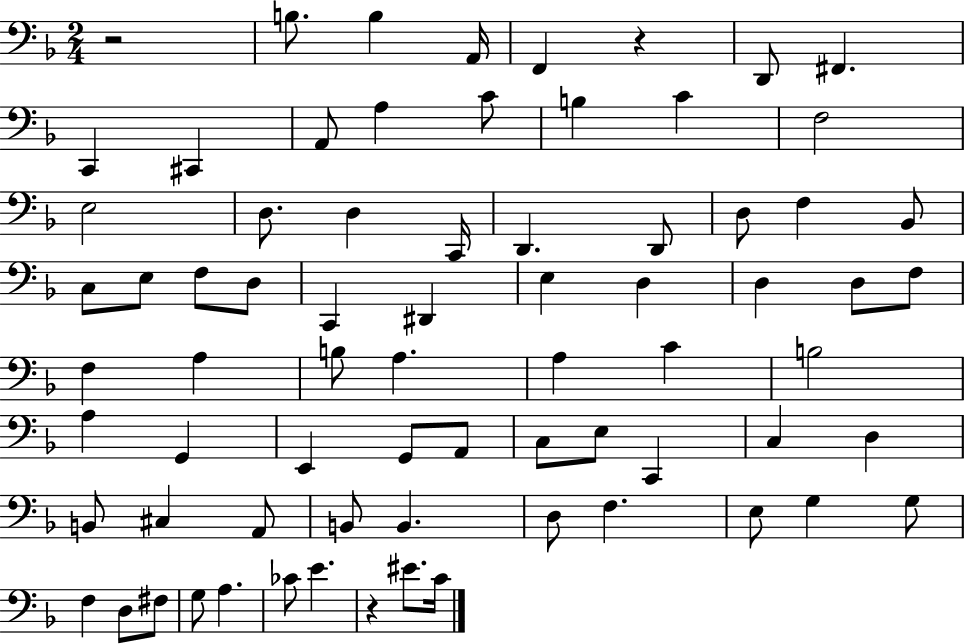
{
  \clef bass
  \numericTimeSignature
  \time 2/4
  \key f \major
  r2 | b8. b4 a,16 | f,4 r4 | d,8 fis,4. | \break c,4 cis,4 | a,8 a4 c'8 | b4 c'4 | f2 | \break e2 | d8. d4 c,16 | d,4. d,8 | d8 f4 bes,8 | \break c8 e8 f8 d8 | c,4 dis,4 | e4 d4 | d4 d8 f8 | \break f4 a4 | b8 a4. | a4 c'4 | b2 | \break a4 g,4 | e,4 g,8 a,8 | c8 e8 c,4 | c4 d4 | \break b,8 cis4 a,8 | b,8 b,4. | d8 f4. | e8 g4 g8 | \break f4 d8 fis8 | g8 a4. | ces'8 e'4. | r4 eis'8. c'16 | \break \bar "|."
}